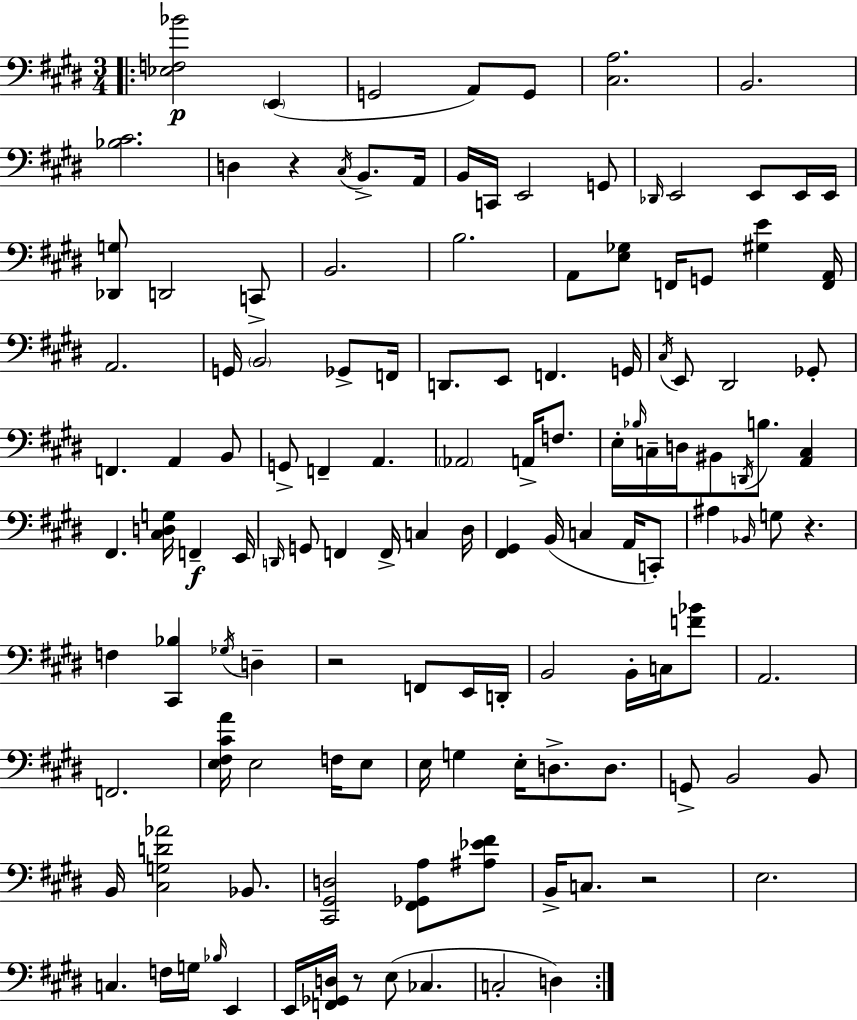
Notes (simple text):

[Eb3,F3,Bb4]/h E2/q G2/h A2/e G2/e [C#3,A3]/h. B2/h. [Bb3,C#4]/h. D3/q R/q {C#3/s} B2/e. A2/s B2/s C2/s E2/h G2/e {Db2/s} E2/h E2/e E2/s E2/s [Db2,G3]/e D2/h C2/e B2/h. B3/h. A2/e [E3,Gb3]/e F2/s G2/e [G#3,E4]/q [F2,A2]/s A2/h. G2/s B2/h Gb2/e F2/s D2/e. E2/e F2/q. G2/s {C#3/s} E2/e D#2/h Gb2/e F2/q. A2/q B2/e G2/e F2/q A2/q. Ab2/h A2/s F3/e. E3/s {Bb3/s} C3/s D3/s B#2/e {D2/s} B3/e. [A2,C3]/q F#2/q. [C#3,D3,G3]/s F2/q E2/s {D2/s} G2/e F2/q F2/s C3/q D#3/s [F#2,G#2]/q B2/s C3/q A2/s C2/e A#3/q {Bb2/s} G3/e R/q. F3/q [C#2,Bb3]/q {Gb3/s} D3/q R/h F2/e E2/s D2/s B2/h B2/s C3/s [F4,Bb4]/e A2/h. F2/h. [E3,F#3,C#4,A4]/s E3/h F3/s E3/e E3/s G3/q E3/s D3/e. D3/e. G2/e B2/h B2/e B2/s [C#3,G3,D4,Ab4]/h Bb2/e. [C#2,G#2,D3]/h [F#2,Gb2,A3]/e [A#3,Eb4,F#4]/e B2/s C3/e. R/h E3/h. C3/q. F3/s G3/s {Bb3/s} E2/q E2/s [F2,Gb2,D3]/s R/e E3/e Cb3/q. C3/h D3/q